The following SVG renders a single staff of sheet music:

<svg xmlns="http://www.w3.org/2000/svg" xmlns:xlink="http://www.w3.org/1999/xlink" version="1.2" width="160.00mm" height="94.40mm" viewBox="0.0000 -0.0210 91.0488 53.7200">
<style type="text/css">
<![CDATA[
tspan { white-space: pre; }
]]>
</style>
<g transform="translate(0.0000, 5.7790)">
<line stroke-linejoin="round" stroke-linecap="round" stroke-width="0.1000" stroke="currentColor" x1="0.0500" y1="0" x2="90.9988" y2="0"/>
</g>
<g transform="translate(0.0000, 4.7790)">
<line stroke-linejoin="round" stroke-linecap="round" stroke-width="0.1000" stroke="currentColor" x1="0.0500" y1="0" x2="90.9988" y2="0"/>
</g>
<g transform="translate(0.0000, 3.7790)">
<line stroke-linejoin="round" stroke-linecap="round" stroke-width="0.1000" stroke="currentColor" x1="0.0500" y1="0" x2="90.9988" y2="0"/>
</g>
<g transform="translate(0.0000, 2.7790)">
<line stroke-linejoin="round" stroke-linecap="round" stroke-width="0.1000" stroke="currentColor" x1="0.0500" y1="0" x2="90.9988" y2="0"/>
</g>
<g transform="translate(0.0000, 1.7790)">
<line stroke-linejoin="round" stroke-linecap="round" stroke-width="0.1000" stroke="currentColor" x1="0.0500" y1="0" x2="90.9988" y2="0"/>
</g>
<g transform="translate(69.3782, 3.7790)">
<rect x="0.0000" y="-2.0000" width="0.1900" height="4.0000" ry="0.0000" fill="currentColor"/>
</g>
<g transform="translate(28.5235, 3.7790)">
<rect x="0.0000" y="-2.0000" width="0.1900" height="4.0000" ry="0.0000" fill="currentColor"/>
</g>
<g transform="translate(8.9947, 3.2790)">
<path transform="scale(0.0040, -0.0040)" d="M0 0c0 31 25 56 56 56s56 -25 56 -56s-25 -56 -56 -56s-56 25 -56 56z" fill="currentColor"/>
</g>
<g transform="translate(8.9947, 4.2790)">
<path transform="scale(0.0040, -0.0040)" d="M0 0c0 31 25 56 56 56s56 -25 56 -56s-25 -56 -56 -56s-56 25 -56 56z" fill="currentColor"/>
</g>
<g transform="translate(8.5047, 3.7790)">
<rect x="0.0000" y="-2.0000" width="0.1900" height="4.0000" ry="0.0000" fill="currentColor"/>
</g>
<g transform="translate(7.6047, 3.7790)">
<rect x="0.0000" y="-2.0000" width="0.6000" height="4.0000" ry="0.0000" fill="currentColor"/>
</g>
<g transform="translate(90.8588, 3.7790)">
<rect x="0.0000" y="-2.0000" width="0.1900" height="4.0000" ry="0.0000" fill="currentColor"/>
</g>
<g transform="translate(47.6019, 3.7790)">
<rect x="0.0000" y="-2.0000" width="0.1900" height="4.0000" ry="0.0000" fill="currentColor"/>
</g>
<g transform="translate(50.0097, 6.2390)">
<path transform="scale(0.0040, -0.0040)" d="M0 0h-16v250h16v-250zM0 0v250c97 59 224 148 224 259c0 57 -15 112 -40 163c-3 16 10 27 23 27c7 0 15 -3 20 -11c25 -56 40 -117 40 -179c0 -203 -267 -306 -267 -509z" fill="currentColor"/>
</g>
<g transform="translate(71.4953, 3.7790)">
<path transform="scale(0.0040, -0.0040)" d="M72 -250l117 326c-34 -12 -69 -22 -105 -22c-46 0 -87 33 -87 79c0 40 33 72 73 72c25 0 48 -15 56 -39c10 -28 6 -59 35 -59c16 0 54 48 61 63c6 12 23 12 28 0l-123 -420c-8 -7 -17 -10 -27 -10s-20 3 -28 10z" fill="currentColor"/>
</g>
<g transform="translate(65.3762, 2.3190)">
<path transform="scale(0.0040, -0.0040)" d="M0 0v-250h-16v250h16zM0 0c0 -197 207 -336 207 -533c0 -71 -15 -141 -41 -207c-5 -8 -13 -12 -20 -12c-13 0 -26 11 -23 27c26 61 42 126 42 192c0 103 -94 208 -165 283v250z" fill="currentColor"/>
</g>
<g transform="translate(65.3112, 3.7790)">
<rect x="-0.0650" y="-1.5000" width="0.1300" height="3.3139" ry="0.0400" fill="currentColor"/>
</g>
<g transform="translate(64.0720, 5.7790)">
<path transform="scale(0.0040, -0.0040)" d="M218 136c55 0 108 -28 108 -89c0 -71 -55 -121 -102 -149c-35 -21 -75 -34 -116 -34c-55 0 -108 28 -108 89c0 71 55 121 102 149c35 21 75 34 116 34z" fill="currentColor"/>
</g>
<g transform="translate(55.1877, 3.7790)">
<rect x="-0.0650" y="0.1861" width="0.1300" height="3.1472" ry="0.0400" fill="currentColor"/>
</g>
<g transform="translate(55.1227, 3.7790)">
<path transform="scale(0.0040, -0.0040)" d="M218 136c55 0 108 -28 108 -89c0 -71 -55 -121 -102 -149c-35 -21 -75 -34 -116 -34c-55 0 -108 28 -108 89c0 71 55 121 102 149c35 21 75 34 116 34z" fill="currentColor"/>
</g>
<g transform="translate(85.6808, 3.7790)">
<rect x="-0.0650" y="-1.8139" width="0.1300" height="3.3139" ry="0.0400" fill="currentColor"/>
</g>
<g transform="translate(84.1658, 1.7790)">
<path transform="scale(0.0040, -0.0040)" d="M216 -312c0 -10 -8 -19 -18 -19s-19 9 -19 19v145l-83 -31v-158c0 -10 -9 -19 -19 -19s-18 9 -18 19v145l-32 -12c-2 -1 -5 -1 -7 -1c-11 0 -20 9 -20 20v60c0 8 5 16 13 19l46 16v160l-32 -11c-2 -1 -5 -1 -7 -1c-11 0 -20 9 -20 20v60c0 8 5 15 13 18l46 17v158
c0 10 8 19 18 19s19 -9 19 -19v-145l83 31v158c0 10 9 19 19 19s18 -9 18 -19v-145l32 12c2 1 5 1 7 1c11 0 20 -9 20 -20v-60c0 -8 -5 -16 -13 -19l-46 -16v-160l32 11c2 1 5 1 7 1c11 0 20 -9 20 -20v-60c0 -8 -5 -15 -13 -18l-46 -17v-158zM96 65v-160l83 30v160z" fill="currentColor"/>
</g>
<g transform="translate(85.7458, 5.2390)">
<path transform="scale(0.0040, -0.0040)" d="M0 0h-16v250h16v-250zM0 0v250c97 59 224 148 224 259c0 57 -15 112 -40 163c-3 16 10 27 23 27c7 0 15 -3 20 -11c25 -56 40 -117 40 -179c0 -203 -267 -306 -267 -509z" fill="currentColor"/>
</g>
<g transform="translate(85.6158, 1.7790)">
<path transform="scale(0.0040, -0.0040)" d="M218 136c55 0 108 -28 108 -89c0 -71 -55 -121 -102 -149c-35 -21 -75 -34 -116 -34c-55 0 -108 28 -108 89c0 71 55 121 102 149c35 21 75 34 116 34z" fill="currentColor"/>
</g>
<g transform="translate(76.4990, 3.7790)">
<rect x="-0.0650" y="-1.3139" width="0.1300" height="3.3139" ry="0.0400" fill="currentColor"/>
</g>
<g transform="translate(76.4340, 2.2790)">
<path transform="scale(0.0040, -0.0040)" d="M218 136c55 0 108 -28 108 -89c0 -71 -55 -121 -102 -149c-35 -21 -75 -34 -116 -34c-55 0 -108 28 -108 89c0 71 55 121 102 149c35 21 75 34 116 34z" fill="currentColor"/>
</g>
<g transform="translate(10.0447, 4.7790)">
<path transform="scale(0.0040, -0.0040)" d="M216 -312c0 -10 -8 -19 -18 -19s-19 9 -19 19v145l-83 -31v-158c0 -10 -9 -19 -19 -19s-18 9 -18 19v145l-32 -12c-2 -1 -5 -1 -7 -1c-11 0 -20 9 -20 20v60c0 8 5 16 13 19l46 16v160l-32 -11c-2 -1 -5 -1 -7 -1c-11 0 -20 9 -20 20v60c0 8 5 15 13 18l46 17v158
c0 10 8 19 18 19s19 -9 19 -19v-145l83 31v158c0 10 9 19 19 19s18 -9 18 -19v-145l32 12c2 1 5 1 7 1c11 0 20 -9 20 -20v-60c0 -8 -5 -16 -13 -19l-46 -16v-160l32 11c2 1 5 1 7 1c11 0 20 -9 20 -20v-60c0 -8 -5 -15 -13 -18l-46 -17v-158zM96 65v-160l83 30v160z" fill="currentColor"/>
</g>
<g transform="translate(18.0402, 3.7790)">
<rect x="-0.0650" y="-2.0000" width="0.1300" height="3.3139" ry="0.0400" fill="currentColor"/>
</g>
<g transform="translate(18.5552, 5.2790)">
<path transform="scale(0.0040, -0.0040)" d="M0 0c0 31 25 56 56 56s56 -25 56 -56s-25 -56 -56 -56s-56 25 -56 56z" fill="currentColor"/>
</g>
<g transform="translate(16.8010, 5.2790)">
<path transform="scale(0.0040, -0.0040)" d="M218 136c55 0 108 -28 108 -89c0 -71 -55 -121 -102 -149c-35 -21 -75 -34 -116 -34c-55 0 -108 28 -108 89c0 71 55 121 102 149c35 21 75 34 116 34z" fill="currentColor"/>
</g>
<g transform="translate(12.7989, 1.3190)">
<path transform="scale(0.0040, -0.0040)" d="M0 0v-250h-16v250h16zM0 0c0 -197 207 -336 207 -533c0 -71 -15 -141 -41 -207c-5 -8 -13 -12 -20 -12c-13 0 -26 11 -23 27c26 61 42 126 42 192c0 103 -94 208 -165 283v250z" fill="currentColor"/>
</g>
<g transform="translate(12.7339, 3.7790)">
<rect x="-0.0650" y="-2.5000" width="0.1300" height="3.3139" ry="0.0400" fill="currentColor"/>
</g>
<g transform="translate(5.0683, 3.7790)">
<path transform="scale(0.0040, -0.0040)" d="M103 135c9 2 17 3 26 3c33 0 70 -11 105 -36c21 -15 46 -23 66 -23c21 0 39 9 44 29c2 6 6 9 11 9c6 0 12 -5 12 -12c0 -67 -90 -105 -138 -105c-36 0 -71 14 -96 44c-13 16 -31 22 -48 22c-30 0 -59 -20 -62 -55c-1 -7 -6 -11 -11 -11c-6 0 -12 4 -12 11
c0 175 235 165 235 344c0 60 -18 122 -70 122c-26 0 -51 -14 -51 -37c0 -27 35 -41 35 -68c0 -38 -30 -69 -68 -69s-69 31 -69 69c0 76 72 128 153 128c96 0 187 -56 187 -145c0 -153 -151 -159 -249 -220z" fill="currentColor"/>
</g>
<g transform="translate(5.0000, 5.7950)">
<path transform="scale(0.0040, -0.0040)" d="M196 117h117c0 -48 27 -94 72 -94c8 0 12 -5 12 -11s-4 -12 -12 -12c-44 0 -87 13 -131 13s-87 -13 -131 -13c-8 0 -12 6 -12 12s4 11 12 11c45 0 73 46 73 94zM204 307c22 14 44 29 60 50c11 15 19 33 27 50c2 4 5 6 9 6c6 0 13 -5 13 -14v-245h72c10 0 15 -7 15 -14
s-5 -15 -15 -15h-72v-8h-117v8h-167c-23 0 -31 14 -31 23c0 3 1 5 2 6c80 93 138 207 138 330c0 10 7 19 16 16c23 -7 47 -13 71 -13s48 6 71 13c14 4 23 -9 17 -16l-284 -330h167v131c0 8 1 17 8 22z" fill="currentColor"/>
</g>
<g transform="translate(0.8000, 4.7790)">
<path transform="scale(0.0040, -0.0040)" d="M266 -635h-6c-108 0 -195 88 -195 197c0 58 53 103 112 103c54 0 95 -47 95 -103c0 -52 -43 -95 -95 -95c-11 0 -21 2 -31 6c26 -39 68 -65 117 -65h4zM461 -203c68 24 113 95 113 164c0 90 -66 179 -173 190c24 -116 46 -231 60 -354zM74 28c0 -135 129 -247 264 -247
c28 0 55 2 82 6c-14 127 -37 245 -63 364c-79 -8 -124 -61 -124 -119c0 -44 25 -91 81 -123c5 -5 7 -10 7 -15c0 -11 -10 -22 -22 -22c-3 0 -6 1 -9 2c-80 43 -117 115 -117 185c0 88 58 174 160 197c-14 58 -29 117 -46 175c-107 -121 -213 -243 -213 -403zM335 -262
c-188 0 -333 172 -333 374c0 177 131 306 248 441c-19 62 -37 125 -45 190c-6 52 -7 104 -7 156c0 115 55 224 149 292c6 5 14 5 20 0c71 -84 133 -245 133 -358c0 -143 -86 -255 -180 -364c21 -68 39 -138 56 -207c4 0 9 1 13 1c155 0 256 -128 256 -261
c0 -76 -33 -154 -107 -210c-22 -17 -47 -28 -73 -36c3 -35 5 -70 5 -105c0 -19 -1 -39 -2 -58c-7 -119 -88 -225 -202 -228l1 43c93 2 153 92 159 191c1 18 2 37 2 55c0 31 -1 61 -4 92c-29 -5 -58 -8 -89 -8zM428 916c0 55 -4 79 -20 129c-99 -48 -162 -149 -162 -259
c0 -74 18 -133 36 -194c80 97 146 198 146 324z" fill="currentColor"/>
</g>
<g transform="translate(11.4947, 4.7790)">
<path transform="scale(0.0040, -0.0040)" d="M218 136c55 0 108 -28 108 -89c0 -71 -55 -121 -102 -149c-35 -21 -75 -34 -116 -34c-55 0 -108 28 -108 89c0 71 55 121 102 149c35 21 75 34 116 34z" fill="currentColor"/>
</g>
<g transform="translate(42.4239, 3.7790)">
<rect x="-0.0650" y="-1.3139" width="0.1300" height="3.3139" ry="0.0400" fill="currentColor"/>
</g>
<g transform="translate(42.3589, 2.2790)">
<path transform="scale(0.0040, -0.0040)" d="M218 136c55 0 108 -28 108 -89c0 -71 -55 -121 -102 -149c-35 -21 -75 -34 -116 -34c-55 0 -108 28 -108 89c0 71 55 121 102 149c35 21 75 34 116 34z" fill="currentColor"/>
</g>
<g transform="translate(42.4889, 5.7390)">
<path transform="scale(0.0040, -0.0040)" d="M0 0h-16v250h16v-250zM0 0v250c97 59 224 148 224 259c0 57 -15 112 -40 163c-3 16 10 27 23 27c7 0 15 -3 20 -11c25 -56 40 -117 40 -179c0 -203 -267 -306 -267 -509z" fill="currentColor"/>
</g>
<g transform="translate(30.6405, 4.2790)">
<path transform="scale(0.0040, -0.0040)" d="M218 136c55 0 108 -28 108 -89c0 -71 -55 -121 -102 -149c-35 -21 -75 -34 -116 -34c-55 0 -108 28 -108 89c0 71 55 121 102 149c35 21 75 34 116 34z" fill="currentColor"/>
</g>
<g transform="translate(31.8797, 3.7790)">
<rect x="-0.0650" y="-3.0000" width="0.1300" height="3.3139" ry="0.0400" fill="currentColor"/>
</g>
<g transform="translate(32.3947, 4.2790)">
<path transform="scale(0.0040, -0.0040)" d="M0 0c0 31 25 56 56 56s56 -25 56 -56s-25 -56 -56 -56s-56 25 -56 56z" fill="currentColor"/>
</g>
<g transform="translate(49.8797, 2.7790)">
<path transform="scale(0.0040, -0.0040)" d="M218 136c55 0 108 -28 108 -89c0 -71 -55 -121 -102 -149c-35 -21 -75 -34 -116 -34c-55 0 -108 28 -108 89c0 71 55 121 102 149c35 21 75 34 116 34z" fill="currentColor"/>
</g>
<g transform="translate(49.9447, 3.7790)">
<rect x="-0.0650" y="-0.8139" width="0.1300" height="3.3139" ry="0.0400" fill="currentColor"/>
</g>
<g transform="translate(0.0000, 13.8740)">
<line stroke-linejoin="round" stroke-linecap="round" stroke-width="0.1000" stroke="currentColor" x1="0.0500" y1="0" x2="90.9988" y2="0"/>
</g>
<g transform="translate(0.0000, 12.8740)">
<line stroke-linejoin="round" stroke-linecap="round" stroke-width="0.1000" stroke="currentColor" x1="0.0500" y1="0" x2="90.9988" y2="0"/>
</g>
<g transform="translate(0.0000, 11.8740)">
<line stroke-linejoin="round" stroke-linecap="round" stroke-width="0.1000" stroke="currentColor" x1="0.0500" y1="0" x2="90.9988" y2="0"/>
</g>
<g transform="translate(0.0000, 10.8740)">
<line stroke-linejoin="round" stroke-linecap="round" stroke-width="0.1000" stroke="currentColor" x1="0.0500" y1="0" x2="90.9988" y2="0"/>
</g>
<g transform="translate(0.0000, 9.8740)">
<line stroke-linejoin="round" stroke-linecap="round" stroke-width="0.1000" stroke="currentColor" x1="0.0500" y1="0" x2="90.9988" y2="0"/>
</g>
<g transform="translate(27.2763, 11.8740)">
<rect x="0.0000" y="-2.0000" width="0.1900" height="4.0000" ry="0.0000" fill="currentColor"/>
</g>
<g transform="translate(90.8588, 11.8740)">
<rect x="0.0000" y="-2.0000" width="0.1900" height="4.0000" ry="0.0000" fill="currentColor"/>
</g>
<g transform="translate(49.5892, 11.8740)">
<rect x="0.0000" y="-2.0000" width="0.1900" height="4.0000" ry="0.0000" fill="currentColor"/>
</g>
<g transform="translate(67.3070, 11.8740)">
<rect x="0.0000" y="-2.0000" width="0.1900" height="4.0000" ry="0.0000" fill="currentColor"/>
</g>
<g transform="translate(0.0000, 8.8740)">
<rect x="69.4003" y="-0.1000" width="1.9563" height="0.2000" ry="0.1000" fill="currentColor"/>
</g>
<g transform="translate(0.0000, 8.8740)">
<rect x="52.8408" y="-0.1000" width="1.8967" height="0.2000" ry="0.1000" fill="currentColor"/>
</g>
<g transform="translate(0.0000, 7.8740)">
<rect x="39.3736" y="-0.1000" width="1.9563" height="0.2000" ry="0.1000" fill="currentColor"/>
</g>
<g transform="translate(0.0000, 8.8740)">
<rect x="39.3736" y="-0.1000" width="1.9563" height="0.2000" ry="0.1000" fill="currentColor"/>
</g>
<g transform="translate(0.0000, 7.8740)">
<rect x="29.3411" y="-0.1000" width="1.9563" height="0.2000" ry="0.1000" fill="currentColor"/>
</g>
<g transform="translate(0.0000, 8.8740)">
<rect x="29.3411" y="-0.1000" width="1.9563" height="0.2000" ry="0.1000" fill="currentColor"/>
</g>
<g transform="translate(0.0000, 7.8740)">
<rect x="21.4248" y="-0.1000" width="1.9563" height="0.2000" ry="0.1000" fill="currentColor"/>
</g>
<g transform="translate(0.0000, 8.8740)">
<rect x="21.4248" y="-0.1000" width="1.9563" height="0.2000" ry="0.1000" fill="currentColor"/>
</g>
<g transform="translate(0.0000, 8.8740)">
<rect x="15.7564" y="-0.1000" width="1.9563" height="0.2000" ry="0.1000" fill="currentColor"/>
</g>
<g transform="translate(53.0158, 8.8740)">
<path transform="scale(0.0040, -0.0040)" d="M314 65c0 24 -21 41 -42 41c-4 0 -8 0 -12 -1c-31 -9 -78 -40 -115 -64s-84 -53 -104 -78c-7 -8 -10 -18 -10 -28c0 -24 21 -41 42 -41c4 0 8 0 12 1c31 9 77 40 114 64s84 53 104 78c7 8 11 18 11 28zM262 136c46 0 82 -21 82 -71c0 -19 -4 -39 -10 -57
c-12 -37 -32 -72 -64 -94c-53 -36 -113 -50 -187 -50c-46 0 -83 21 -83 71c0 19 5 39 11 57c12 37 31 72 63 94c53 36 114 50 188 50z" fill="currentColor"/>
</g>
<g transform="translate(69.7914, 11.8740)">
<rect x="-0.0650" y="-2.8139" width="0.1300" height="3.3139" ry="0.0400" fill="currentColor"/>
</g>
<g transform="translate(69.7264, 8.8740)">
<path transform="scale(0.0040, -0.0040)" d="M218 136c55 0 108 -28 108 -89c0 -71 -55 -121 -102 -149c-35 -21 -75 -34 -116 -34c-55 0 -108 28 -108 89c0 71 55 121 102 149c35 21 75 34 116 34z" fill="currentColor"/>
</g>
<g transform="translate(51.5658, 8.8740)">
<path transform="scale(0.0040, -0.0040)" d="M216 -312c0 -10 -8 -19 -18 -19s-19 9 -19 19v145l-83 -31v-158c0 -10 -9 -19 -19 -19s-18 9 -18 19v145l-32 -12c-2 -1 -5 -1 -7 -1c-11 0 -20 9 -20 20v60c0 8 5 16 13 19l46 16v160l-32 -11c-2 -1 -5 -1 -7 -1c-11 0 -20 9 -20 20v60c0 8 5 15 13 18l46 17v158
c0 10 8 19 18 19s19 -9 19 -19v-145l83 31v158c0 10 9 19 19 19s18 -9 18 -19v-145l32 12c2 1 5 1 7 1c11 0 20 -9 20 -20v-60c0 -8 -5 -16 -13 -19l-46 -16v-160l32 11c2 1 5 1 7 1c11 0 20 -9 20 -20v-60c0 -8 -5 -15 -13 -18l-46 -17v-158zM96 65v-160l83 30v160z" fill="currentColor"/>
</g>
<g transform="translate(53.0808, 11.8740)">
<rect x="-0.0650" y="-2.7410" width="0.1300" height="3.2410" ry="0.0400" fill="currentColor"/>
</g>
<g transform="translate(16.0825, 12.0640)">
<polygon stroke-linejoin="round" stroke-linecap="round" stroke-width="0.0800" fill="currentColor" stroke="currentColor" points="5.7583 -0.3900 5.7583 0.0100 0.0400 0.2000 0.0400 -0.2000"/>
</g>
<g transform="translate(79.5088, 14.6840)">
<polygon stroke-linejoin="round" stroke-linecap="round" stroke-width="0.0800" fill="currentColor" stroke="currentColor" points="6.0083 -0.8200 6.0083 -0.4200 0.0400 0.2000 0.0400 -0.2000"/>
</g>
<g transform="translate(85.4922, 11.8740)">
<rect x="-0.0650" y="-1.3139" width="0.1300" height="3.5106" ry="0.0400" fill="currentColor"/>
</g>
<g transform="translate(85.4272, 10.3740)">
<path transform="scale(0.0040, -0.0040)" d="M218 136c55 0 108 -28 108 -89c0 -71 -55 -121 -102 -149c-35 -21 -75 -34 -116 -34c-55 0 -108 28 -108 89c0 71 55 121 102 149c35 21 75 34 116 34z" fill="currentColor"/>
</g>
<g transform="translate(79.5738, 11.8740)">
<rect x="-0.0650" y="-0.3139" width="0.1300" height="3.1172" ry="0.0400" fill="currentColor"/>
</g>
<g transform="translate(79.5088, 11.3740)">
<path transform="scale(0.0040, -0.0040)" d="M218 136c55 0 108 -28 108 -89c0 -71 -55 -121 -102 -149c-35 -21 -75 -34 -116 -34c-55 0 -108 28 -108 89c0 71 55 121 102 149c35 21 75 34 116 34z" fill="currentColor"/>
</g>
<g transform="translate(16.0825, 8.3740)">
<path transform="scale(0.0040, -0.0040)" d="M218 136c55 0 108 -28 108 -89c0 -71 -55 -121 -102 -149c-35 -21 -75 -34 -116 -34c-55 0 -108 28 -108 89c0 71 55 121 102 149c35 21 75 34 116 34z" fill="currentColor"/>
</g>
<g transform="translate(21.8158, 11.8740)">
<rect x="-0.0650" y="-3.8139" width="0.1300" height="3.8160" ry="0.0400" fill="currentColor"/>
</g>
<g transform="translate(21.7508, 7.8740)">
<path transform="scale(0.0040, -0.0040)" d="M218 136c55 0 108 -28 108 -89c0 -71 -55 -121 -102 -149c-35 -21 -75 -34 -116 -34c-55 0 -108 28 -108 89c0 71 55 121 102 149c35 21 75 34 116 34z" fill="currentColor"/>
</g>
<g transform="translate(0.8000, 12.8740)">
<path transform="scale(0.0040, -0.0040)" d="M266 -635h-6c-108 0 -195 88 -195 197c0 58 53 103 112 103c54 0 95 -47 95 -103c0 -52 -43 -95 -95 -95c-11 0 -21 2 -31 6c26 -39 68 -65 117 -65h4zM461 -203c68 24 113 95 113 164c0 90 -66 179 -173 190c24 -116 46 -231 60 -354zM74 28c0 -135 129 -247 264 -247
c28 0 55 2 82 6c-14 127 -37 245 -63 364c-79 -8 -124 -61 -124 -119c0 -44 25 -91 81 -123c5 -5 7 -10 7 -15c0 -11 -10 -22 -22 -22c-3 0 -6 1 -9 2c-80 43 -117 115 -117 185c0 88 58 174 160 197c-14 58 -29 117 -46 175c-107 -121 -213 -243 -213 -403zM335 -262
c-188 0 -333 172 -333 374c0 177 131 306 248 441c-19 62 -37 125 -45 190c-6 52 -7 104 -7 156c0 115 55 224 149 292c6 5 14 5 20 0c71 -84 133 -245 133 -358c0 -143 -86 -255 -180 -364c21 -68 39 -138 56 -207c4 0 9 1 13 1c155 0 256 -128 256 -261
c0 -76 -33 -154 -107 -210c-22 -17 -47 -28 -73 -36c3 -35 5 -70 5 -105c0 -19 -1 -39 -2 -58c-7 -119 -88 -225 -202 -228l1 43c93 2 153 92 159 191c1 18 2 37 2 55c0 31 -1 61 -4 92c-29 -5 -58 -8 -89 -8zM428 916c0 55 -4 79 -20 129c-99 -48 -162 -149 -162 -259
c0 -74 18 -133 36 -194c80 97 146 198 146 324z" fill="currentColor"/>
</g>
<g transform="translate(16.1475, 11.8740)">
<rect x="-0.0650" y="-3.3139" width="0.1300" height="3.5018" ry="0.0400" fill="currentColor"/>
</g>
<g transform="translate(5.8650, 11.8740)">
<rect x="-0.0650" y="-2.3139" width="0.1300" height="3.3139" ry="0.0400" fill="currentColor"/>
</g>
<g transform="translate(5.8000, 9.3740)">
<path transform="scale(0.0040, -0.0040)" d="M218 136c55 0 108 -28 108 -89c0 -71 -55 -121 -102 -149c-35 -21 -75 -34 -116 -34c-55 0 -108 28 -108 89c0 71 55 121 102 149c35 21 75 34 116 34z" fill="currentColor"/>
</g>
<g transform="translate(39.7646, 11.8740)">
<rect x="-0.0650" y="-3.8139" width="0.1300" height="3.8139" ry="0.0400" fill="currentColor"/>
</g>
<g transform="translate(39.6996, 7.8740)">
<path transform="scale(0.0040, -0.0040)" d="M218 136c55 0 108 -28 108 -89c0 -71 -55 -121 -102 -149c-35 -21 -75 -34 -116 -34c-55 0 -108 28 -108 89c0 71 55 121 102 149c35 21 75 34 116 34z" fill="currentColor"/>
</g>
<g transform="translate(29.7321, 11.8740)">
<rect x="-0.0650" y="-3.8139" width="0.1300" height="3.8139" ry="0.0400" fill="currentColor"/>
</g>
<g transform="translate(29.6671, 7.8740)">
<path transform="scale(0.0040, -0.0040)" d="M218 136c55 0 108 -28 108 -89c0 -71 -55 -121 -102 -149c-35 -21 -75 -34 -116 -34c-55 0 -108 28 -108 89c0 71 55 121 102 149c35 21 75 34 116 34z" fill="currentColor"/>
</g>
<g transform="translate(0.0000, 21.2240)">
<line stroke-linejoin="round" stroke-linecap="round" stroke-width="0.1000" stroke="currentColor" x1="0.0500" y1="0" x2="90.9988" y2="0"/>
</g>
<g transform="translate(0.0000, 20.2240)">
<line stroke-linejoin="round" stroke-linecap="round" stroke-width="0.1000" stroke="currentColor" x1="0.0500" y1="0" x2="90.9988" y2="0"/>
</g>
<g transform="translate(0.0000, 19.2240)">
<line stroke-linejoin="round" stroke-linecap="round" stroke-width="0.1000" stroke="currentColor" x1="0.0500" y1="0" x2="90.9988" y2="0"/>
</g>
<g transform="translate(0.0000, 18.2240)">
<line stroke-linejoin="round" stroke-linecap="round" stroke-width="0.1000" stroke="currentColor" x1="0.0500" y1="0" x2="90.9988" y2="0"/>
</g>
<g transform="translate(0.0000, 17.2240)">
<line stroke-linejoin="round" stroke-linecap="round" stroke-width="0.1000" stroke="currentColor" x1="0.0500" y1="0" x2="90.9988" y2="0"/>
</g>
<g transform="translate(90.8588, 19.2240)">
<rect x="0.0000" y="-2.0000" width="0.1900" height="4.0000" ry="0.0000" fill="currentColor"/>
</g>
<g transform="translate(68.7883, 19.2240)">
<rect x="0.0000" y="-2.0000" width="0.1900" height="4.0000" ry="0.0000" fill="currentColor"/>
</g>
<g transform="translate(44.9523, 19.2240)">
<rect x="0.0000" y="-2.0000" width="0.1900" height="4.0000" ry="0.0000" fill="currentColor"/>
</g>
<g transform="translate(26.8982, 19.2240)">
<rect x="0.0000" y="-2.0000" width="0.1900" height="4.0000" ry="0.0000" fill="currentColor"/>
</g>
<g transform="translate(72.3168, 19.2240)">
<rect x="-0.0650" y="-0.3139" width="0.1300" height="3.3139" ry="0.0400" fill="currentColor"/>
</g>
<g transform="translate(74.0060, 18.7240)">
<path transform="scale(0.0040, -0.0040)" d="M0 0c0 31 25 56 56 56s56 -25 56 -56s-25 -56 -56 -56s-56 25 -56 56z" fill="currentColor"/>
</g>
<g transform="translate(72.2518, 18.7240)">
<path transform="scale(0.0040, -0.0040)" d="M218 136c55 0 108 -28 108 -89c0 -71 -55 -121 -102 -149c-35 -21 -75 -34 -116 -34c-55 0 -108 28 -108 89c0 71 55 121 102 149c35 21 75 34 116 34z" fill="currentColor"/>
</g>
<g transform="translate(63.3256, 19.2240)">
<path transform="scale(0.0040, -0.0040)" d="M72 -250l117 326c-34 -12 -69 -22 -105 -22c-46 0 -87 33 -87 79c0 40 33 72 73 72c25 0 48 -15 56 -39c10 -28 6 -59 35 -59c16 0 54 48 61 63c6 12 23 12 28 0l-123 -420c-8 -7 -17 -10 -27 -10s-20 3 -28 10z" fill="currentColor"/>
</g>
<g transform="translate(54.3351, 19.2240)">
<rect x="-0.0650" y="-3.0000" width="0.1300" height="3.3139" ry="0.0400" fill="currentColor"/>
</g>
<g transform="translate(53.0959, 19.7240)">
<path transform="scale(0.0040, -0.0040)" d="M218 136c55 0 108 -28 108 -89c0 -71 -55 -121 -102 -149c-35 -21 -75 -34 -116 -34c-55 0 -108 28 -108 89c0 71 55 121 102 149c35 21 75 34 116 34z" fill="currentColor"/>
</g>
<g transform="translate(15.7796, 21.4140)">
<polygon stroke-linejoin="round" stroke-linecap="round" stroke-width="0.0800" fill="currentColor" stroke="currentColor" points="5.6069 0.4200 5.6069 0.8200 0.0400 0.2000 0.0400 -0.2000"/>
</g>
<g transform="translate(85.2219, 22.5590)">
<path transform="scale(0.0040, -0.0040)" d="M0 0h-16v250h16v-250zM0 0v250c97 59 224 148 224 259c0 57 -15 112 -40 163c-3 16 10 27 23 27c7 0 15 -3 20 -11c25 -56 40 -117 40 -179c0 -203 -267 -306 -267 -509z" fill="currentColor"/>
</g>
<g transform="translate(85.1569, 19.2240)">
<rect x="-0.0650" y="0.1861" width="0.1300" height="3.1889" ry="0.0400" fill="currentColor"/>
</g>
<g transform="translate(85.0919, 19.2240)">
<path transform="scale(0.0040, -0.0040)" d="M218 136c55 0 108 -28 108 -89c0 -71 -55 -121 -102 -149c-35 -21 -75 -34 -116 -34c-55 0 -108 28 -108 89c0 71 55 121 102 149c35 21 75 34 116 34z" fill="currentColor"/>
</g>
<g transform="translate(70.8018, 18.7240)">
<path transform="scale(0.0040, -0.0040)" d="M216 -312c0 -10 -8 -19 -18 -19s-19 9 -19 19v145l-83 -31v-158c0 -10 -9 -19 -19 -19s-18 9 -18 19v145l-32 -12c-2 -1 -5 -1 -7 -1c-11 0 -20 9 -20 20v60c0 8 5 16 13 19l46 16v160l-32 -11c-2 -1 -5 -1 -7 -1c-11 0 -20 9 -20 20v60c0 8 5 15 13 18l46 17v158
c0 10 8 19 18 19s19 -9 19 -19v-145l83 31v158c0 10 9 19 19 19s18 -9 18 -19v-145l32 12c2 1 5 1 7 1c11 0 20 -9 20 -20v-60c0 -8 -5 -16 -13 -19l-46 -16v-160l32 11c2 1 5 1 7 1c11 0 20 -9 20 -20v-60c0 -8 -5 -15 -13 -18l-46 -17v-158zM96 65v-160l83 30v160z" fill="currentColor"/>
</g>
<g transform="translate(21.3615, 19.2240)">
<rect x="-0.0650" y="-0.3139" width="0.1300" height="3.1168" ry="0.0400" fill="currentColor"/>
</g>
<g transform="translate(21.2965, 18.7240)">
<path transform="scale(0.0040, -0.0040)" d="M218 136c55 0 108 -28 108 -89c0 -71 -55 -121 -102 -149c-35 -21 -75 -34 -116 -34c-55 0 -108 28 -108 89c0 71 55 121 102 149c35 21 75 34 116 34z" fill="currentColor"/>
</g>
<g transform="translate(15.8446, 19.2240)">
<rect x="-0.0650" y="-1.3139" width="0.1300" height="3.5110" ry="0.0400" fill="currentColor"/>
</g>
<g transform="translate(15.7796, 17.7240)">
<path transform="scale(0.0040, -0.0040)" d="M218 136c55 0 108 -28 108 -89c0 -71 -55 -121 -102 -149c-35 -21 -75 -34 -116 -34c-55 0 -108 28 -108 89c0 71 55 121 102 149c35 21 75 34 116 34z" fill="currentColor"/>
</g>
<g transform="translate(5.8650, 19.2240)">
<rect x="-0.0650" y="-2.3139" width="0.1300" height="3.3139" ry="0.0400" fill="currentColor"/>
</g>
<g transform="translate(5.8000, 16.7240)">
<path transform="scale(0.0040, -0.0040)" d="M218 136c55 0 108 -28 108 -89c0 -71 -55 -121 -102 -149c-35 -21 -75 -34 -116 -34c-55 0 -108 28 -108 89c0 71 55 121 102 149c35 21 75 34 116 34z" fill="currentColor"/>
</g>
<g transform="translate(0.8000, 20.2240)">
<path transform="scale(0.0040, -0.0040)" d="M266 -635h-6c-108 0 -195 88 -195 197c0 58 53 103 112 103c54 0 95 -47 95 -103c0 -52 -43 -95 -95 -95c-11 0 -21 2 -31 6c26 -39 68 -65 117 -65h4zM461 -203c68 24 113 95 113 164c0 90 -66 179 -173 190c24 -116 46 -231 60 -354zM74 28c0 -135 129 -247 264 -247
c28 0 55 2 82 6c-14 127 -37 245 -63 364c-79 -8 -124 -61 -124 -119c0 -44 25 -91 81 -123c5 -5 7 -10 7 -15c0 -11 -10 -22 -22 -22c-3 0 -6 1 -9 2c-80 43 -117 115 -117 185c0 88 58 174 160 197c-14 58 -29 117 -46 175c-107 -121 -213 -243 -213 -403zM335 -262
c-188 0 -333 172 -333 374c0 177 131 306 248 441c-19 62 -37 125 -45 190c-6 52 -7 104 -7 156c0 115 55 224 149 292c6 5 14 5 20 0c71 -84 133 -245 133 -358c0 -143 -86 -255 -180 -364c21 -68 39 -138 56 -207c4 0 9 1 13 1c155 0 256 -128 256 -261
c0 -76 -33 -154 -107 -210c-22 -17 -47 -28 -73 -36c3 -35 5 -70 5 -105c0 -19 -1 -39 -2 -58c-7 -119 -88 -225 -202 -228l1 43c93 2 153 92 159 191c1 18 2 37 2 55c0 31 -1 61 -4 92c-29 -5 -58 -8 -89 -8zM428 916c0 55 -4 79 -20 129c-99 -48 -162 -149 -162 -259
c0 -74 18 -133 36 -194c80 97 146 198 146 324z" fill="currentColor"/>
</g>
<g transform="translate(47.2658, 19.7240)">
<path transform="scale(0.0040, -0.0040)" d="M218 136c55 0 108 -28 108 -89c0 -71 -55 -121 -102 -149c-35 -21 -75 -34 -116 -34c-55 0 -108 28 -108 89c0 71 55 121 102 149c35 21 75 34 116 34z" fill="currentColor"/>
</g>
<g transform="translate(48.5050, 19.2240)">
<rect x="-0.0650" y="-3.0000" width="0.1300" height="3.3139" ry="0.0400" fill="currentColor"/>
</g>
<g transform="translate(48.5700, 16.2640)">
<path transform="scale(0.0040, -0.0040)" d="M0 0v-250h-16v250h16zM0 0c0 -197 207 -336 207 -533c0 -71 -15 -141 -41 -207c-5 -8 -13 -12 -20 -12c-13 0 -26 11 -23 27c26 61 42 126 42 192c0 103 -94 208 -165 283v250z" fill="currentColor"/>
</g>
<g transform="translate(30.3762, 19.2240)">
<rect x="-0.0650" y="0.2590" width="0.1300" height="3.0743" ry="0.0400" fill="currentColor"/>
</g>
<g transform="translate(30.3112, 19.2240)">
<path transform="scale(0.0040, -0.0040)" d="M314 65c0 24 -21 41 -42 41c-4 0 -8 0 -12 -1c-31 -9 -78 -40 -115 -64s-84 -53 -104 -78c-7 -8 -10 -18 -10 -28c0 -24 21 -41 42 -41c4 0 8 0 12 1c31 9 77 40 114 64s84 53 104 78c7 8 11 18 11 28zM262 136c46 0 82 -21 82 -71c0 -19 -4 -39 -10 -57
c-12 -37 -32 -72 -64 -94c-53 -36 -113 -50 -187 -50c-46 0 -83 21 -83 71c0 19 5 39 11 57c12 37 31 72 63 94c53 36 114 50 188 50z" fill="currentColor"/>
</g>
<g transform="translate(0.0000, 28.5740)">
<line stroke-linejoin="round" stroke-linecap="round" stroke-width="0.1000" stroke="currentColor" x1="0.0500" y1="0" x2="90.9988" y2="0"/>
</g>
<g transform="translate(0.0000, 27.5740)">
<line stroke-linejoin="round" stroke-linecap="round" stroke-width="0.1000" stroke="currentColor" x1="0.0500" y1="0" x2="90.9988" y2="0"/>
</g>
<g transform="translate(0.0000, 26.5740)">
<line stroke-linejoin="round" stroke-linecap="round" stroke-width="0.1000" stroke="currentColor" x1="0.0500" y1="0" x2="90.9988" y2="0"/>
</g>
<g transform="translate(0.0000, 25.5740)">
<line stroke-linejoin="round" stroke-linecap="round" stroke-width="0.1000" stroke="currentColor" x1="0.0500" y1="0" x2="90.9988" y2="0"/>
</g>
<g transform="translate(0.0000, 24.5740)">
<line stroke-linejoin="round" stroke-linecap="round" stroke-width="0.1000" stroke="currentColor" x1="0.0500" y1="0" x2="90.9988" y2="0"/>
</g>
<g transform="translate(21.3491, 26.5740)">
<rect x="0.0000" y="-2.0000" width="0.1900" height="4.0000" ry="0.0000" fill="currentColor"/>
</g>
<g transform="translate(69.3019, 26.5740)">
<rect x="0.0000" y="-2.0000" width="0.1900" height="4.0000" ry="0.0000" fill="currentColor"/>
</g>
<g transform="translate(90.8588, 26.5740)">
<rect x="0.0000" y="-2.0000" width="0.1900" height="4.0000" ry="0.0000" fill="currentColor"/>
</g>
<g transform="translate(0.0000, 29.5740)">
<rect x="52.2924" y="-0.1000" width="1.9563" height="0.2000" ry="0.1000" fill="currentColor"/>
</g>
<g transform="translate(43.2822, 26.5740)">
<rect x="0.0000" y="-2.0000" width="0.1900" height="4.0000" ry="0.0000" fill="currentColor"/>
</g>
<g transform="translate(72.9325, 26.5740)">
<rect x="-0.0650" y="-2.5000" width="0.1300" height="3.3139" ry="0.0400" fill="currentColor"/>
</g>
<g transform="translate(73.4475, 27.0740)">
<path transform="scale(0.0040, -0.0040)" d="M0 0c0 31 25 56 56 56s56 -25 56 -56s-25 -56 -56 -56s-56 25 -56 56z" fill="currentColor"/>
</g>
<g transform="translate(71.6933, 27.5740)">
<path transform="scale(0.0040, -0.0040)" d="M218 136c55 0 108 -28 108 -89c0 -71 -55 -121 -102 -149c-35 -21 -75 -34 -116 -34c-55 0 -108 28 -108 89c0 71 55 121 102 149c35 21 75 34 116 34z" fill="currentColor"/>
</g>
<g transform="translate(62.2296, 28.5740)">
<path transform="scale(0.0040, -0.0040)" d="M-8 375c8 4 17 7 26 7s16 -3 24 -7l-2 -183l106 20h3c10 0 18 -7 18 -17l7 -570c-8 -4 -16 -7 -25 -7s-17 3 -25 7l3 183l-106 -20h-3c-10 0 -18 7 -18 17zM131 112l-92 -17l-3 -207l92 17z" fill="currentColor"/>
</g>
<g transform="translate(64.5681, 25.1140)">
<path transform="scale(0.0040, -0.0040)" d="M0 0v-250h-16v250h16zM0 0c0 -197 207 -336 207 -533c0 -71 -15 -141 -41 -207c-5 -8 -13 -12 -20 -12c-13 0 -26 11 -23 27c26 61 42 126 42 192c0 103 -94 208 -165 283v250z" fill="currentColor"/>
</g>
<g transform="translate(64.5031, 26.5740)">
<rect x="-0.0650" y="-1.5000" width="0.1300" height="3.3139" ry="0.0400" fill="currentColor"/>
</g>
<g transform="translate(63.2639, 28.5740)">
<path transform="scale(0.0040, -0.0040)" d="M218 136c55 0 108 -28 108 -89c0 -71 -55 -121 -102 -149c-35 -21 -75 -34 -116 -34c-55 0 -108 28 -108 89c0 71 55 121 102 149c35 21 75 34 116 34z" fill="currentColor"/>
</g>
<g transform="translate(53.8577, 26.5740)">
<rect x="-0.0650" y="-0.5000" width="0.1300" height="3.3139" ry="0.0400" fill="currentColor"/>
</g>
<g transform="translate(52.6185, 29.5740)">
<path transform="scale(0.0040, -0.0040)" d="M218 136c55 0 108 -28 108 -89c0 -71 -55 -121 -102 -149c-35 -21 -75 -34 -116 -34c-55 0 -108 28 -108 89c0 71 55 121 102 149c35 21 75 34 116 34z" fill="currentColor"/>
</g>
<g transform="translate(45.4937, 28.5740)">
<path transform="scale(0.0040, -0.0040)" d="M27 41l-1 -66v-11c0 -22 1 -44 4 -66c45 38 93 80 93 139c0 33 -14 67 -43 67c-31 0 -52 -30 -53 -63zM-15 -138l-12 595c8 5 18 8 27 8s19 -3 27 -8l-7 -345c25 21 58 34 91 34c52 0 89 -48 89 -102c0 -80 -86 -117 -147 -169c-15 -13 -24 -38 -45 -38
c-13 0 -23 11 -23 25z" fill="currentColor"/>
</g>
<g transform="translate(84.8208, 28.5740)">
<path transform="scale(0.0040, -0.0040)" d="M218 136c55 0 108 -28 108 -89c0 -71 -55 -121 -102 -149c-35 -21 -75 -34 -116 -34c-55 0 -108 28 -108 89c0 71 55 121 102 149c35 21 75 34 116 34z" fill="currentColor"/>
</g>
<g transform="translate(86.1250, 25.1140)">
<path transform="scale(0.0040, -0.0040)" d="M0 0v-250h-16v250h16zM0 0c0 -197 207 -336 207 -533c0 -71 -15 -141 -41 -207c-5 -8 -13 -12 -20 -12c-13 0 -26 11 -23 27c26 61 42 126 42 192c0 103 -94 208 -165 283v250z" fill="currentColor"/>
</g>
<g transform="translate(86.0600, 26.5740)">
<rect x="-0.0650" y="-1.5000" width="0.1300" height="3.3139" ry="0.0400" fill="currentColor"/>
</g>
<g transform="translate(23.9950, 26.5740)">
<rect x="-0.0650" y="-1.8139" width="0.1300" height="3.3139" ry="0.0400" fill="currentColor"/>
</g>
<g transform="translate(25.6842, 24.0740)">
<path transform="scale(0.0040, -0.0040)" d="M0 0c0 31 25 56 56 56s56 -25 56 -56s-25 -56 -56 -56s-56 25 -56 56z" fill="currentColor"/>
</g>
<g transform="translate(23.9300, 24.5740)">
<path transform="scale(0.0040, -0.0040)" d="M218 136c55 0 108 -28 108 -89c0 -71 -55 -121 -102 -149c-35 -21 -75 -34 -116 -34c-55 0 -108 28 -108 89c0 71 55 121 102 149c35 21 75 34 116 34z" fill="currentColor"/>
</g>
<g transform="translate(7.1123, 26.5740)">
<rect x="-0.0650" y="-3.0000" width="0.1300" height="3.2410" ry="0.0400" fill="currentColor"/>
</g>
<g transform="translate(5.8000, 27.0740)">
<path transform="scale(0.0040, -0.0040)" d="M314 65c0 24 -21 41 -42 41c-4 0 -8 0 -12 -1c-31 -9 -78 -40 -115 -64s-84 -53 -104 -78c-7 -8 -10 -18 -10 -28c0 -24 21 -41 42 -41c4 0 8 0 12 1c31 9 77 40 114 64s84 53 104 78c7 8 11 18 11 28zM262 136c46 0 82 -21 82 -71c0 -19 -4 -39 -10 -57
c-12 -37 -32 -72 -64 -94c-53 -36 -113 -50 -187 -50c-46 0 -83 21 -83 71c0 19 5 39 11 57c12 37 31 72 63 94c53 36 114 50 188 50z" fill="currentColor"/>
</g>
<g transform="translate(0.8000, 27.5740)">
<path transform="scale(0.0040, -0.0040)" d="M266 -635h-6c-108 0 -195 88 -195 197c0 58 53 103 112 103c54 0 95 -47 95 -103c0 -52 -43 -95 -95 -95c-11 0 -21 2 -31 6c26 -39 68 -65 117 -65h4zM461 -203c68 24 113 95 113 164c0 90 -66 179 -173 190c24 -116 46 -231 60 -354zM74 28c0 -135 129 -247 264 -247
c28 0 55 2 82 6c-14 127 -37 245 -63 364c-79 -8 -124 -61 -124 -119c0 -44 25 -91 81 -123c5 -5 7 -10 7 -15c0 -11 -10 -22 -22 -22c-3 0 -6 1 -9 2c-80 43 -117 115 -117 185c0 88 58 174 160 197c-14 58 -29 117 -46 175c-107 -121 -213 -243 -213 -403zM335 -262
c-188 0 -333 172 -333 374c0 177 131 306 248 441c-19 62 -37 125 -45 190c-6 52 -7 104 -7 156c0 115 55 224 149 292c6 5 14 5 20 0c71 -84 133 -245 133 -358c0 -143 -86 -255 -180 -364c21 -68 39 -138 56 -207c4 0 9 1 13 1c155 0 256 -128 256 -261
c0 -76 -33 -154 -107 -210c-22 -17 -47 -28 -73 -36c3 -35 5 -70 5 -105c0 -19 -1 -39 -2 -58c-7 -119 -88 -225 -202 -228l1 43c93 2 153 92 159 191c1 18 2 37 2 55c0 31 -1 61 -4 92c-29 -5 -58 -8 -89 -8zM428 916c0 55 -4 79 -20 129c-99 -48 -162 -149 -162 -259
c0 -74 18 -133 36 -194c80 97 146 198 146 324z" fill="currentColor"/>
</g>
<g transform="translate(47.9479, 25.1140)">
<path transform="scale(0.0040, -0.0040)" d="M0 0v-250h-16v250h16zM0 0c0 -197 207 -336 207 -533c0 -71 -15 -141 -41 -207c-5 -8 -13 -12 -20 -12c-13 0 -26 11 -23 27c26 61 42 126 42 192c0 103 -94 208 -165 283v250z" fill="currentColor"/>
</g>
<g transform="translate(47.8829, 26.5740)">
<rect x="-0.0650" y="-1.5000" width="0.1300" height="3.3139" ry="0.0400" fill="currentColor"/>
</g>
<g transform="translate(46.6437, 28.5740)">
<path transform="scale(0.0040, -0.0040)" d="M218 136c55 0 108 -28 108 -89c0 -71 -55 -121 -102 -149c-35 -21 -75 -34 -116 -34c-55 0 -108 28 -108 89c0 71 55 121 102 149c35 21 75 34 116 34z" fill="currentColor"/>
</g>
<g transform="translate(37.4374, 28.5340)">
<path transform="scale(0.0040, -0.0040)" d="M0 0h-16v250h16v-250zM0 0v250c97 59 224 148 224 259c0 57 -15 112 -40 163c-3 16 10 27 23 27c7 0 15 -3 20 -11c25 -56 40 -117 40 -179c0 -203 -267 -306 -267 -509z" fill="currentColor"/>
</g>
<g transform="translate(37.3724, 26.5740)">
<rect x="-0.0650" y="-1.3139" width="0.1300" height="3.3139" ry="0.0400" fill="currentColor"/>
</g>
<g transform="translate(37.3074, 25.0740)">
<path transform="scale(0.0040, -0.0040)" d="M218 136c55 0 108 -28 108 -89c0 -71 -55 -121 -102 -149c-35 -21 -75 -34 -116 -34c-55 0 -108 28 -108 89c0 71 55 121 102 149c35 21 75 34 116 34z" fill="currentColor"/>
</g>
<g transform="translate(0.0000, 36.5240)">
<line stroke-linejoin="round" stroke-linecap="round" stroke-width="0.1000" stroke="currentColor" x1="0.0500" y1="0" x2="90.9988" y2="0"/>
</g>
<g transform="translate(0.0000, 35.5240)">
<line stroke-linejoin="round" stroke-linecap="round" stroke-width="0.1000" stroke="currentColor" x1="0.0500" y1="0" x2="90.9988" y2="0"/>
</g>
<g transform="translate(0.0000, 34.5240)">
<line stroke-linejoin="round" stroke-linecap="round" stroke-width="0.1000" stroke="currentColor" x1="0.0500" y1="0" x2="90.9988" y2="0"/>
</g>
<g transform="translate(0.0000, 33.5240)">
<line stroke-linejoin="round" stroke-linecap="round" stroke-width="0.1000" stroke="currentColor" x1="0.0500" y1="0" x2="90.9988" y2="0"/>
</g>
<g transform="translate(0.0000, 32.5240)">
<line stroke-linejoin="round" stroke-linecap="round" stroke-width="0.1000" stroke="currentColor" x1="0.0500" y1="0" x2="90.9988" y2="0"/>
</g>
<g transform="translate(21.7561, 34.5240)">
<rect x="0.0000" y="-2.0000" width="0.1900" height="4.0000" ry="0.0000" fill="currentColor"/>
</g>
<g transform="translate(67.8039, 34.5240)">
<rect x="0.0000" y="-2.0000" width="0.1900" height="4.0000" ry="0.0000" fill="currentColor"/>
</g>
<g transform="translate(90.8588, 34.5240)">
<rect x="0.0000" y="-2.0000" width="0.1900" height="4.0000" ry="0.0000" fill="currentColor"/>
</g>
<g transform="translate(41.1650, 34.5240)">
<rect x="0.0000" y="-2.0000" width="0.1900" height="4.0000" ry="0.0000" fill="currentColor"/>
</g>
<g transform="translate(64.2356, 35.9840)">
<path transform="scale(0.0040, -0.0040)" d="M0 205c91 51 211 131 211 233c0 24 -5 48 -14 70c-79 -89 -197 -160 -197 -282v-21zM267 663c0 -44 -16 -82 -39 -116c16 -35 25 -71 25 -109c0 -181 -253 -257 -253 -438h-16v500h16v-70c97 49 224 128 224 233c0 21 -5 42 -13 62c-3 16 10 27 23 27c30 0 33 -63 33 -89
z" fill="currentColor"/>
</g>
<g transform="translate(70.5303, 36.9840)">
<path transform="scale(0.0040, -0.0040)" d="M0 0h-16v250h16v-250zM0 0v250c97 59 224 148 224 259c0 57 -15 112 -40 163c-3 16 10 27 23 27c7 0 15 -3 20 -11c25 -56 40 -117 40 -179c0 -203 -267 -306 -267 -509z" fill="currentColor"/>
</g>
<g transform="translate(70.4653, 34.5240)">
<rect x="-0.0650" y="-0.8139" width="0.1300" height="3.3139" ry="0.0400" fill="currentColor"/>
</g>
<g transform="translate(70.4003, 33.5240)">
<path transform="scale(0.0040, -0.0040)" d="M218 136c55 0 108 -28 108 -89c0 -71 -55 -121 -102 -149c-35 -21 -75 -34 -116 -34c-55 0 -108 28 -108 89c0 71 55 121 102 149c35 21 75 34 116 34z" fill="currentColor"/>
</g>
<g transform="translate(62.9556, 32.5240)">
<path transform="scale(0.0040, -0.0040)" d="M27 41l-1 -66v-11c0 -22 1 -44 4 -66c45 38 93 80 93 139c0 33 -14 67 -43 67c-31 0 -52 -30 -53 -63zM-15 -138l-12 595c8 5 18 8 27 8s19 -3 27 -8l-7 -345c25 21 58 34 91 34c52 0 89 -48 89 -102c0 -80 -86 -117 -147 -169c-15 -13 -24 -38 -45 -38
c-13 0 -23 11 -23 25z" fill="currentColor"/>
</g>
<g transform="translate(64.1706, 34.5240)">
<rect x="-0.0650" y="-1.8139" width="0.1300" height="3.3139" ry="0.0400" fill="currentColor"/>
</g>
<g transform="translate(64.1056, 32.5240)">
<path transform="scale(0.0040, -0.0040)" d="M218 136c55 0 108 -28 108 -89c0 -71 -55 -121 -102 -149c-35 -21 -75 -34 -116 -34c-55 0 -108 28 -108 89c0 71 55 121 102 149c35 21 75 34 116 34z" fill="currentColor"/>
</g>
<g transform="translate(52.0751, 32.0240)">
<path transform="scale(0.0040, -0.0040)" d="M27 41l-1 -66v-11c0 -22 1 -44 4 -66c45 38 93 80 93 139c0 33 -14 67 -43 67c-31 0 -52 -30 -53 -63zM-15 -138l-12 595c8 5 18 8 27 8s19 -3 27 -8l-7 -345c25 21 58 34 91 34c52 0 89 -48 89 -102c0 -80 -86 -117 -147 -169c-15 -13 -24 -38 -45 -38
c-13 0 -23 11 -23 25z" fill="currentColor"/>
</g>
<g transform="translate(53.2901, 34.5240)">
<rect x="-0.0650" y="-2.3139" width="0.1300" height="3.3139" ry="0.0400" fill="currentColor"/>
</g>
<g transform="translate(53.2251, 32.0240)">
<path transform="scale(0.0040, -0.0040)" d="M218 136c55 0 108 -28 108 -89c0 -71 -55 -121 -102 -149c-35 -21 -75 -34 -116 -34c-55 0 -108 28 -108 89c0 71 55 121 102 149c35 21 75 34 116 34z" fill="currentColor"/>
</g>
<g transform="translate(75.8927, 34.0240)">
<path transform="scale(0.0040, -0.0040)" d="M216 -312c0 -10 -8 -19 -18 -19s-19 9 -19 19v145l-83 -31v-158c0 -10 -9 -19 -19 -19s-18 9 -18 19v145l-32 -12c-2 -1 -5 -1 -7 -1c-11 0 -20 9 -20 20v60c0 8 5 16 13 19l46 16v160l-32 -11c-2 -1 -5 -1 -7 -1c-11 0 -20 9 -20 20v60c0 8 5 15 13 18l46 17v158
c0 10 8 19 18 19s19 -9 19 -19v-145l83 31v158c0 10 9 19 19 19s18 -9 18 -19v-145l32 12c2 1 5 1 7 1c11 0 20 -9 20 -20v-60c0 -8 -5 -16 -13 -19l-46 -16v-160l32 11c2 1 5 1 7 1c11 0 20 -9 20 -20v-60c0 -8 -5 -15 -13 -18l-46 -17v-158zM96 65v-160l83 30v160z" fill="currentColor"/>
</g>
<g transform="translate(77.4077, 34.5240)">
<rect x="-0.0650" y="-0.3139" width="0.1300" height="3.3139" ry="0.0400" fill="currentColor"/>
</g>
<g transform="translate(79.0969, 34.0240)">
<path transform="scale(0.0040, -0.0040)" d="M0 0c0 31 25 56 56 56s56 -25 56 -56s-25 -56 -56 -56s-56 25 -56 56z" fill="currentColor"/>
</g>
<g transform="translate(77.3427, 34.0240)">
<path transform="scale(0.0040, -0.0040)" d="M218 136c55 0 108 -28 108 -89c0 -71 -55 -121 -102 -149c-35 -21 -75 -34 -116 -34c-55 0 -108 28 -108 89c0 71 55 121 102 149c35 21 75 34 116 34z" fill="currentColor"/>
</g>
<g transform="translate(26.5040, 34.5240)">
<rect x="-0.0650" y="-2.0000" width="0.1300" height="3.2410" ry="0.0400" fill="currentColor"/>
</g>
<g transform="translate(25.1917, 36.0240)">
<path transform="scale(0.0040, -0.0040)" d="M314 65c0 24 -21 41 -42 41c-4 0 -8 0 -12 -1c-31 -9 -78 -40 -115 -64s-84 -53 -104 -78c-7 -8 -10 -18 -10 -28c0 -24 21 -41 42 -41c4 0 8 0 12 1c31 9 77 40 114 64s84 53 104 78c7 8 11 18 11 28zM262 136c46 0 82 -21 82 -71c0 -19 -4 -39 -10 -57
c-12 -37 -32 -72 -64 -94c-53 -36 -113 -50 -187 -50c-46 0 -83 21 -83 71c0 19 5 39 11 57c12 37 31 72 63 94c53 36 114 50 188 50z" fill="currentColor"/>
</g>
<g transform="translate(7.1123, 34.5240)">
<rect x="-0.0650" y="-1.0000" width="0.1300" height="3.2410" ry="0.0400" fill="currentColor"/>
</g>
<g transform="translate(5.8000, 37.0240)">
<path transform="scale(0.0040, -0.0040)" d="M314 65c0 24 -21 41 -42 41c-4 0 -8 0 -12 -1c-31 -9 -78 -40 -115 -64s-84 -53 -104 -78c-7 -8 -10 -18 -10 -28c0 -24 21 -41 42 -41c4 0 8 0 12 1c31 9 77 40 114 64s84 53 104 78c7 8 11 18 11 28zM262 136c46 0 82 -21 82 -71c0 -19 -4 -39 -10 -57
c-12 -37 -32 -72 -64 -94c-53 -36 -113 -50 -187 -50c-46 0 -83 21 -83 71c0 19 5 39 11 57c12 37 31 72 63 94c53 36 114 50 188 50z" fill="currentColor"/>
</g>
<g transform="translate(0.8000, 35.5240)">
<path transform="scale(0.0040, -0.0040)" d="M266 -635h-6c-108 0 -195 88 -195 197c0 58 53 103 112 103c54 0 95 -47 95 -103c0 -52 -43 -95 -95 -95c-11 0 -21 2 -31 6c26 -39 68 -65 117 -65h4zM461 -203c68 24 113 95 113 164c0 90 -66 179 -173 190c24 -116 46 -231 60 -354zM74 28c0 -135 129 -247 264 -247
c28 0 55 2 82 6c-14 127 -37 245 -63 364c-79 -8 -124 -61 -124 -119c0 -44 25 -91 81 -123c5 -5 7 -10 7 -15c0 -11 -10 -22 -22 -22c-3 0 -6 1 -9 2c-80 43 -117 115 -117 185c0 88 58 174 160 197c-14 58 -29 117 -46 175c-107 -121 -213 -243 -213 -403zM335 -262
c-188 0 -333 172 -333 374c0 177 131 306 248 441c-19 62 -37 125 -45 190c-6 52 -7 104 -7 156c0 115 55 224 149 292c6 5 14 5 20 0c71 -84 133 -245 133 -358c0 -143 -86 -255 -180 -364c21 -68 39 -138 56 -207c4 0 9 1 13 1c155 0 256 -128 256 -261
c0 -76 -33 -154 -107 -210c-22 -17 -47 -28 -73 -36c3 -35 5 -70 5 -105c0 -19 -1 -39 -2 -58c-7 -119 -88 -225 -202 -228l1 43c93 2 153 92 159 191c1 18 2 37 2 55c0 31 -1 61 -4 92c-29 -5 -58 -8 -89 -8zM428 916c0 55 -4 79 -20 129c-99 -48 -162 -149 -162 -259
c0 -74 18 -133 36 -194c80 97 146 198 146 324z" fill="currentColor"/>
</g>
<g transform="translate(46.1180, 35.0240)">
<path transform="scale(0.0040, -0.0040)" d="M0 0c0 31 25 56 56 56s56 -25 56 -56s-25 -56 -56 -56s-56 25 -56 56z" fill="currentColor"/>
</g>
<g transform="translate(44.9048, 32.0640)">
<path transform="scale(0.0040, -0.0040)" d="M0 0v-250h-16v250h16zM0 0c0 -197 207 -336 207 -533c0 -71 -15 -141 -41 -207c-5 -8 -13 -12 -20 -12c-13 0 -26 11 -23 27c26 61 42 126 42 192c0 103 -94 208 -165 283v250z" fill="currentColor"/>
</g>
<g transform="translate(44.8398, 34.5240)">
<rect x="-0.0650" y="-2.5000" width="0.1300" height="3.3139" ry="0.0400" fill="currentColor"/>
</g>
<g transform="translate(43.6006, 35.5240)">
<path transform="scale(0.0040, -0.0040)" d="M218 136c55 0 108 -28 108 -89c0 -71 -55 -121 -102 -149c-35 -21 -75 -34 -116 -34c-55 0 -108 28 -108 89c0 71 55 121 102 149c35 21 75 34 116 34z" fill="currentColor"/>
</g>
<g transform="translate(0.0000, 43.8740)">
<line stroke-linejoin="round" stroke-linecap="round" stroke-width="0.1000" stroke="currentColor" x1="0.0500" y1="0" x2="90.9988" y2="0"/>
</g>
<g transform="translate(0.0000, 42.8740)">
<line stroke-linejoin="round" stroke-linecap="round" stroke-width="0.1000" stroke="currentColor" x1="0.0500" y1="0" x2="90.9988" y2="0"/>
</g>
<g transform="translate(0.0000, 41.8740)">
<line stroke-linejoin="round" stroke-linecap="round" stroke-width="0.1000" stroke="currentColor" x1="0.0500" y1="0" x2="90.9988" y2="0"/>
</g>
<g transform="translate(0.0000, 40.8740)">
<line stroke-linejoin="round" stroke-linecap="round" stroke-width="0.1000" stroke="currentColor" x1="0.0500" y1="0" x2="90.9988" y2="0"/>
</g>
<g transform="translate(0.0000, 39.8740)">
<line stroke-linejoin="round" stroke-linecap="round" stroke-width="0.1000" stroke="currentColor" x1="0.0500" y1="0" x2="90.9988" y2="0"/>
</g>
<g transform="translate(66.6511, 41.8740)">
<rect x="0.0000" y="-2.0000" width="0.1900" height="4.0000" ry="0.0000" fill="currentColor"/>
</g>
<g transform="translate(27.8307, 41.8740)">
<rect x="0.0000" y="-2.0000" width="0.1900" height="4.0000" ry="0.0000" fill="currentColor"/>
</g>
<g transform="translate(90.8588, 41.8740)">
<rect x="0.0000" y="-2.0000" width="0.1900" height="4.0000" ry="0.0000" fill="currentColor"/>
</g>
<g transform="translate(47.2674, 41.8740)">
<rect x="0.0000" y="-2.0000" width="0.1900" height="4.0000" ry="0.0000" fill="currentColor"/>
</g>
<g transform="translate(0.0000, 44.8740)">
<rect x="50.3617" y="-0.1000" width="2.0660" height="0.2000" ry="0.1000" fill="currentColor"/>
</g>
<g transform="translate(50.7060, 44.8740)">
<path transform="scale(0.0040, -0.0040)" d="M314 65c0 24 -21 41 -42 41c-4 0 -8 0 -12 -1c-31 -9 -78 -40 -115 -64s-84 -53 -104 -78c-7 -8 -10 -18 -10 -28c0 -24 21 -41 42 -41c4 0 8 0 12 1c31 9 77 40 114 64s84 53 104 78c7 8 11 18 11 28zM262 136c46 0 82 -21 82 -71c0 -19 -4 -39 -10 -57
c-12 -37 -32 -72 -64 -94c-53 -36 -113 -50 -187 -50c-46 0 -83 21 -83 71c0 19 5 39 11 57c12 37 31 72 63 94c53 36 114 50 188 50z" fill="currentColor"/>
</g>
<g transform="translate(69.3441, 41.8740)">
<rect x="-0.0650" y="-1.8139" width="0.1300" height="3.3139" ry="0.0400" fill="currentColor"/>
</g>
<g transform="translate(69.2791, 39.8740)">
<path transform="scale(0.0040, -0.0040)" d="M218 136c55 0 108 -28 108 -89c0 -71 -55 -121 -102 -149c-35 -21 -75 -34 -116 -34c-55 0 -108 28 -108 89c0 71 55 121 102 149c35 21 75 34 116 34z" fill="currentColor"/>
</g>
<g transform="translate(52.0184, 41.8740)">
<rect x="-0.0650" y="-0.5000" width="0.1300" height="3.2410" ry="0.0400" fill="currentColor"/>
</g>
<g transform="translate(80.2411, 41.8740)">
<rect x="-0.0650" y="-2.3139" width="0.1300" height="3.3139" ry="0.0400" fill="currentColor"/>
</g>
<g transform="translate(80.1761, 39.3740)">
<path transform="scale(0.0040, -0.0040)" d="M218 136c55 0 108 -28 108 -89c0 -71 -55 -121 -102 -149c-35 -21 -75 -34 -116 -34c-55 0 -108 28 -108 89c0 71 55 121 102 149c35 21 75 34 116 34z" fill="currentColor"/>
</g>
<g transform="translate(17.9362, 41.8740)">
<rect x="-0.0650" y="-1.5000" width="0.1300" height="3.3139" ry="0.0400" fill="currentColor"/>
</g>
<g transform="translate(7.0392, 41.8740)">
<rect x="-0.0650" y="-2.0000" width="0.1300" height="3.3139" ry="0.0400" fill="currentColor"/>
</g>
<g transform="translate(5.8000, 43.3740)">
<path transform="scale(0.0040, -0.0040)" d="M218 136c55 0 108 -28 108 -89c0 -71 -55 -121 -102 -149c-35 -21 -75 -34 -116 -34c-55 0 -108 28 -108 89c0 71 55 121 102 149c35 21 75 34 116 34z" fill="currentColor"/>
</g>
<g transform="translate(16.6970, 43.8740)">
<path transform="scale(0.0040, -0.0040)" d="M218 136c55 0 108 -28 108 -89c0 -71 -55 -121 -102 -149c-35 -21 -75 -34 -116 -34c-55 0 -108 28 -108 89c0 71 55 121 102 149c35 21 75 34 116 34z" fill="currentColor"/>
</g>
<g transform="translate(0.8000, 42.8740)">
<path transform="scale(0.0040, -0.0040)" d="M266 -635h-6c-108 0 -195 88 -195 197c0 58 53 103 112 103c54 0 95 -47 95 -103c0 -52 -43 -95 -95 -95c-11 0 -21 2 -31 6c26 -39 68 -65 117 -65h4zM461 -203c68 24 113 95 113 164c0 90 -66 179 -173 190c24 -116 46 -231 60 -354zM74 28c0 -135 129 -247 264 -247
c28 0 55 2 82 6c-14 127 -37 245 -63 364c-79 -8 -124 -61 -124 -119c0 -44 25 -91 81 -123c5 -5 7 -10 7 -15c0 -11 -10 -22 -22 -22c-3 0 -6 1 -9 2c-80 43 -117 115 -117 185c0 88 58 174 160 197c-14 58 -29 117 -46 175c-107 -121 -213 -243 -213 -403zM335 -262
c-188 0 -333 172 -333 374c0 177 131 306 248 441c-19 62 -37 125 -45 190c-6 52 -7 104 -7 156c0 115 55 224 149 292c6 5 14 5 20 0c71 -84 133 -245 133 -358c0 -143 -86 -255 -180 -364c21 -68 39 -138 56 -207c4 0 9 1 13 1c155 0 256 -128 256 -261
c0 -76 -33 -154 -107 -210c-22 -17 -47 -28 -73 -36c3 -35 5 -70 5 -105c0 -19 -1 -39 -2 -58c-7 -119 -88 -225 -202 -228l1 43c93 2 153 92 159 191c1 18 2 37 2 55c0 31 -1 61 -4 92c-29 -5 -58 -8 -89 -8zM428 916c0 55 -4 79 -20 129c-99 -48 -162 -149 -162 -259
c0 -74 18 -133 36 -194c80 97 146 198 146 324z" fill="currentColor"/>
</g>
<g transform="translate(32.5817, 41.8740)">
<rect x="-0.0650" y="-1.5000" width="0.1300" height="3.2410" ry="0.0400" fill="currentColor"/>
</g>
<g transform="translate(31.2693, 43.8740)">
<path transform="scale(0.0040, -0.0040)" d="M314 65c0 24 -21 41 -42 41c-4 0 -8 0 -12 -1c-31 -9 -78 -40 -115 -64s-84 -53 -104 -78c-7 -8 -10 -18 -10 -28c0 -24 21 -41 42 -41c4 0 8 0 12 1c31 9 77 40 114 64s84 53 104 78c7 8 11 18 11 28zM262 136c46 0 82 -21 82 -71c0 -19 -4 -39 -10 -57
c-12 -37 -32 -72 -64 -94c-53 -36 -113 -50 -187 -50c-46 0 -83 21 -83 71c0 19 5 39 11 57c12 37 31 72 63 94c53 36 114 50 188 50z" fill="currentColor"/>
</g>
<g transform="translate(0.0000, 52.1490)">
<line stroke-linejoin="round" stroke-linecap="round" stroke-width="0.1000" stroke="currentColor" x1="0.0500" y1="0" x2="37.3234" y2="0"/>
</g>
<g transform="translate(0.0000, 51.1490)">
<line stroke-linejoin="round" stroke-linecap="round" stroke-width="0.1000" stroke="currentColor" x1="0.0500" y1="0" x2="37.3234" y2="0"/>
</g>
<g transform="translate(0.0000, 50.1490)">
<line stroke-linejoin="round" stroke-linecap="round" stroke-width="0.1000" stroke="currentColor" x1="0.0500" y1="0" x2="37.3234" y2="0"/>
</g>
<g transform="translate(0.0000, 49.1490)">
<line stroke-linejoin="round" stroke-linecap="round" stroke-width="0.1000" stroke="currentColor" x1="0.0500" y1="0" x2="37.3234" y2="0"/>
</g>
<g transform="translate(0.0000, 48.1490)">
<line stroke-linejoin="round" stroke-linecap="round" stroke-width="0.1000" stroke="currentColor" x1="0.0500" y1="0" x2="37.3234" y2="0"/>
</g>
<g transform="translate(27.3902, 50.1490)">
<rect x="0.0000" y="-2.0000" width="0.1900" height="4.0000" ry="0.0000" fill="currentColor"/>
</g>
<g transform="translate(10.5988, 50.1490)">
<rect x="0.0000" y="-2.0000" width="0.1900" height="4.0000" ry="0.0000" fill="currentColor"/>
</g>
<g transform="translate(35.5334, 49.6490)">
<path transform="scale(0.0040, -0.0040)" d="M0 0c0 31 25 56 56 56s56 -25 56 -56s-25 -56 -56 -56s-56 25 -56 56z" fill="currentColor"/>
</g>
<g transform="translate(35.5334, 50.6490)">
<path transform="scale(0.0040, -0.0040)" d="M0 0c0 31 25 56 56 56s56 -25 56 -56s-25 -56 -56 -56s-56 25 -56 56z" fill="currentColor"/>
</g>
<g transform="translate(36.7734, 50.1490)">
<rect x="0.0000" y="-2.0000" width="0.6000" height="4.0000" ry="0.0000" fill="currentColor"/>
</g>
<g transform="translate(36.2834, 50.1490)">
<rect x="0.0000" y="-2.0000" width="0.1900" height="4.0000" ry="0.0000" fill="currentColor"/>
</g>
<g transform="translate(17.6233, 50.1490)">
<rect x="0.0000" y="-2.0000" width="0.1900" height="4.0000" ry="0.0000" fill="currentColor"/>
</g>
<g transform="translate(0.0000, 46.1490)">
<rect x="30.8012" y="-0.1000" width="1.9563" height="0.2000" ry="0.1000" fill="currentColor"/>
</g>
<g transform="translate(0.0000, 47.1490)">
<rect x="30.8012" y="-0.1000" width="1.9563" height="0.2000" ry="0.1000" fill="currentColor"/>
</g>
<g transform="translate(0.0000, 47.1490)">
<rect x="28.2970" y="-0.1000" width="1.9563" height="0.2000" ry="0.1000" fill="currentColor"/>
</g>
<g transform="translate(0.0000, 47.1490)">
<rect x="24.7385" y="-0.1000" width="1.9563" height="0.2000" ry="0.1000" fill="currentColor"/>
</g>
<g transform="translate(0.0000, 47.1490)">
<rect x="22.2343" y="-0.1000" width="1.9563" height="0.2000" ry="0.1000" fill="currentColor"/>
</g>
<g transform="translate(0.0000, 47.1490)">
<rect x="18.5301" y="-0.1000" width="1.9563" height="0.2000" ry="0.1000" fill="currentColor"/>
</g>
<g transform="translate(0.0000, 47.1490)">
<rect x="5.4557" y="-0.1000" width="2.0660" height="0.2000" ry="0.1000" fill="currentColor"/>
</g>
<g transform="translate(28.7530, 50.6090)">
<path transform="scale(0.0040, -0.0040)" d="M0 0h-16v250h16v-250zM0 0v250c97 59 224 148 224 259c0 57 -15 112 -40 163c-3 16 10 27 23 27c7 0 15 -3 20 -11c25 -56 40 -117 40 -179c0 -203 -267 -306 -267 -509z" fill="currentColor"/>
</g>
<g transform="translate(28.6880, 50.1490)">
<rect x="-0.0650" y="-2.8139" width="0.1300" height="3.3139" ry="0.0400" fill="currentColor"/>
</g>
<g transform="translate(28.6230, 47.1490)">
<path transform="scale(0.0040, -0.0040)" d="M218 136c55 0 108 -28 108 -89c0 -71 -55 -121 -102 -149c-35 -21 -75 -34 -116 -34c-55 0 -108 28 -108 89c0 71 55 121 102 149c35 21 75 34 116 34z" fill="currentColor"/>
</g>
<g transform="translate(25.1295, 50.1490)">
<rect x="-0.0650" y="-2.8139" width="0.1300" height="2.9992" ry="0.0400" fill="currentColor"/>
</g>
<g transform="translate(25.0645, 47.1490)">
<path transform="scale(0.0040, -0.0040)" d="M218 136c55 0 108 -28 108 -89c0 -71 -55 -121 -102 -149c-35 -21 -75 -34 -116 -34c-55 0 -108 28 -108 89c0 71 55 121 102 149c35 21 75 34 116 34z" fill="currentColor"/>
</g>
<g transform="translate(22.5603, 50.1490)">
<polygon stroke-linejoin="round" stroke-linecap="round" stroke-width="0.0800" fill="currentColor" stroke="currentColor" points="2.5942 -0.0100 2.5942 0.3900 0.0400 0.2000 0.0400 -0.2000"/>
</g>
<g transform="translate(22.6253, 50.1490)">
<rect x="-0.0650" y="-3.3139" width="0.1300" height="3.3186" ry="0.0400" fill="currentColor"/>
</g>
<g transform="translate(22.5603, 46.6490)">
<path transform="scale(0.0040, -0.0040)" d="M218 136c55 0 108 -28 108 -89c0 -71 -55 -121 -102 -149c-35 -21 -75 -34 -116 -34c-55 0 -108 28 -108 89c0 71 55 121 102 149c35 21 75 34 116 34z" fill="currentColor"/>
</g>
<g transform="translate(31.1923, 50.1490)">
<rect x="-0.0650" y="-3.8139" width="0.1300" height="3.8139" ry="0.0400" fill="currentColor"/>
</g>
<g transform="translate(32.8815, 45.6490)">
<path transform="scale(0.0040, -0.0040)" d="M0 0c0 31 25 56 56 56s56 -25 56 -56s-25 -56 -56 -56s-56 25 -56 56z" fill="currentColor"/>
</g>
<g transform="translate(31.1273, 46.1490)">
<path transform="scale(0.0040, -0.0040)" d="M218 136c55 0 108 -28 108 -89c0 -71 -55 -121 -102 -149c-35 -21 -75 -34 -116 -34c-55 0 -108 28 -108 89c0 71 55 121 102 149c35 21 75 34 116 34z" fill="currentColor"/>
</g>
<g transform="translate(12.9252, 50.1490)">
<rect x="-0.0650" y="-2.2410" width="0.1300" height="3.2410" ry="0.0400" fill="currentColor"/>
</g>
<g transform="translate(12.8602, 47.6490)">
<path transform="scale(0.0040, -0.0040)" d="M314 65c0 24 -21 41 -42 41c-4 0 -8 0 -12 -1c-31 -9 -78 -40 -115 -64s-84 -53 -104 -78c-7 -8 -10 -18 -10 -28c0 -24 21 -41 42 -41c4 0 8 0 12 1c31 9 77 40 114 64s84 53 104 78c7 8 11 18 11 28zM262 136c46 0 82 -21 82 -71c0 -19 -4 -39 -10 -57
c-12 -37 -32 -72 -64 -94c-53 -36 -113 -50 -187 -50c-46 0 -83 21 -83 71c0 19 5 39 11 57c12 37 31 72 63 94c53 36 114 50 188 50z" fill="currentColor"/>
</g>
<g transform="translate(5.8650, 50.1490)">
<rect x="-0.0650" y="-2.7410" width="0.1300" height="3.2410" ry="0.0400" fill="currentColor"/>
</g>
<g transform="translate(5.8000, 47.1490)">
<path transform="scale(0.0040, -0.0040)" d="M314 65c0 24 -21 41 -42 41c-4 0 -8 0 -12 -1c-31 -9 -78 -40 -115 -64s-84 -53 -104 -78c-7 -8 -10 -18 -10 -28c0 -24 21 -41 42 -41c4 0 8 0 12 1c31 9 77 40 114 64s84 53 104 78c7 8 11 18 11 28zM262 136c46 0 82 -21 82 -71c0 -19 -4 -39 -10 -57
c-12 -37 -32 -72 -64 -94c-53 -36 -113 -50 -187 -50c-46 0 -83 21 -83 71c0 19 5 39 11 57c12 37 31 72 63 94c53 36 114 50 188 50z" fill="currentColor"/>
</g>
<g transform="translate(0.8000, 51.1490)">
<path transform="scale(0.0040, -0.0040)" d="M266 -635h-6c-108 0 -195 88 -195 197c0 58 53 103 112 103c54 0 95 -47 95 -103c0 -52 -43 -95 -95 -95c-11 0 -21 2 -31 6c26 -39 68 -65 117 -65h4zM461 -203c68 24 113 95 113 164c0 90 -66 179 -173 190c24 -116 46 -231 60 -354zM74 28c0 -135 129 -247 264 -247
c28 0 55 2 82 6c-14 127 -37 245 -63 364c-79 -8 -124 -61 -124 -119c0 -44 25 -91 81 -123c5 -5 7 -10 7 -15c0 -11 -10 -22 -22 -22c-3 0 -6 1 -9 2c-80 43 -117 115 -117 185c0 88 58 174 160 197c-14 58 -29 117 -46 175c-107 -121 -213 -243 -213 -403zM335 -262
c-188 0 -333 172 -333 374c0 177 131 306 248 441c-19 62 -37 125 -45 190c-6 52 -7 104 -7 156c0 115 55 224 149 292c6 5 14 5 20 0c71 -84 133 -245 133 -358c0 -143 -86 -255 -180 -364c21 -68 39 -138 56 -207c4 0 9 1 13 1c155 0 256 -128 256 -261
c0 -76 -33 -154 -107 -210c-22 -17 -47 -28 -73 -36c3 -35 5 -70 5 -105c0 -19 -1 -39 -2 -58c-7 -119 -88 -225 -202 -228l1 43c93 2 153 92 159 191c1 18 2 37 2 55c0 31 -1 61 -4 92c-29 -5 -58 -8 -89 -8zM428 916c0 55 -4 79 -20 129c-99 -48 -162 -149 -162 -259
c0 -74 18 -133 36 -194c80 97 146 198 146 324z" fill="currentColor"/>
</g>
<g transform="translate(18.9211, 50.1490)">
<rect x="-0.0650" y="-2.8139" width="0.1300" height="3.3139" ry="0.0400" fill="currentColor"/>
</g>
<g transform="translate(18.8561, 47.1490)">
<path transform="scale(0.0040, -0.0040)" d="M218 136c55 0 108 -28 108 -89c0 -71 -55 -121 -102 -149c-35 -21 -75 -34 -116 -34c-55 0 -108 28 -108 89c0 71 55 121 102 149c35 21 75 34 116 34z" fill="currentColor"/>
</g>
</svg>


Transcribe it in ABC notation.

X:1
T:
M:2/4
L:1/8
K:C
|: ^G F3 | A3 e | d B2 E | z e2 ^f |
g2 b c' | c'2 c'2 | ^a4 | a2 c e |
g2 e c | B4 | A A2 z | ^c3 B |
A4 | f3 e | _E C2 =E | G3 E |
D4 | F4 | G3/2 _g2 _f/2 | d ^c3 |
F2 E2 | E4 | C4 | f2 g2 |
a4 | g4 | a2 b a | a c'3 :|